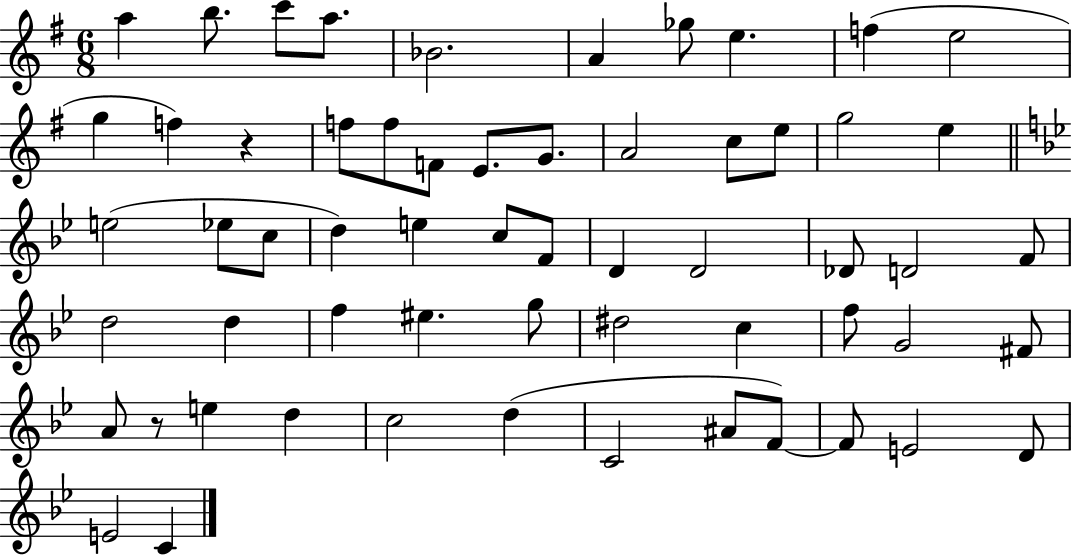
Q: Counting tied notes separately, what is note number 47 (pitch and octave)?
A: D5